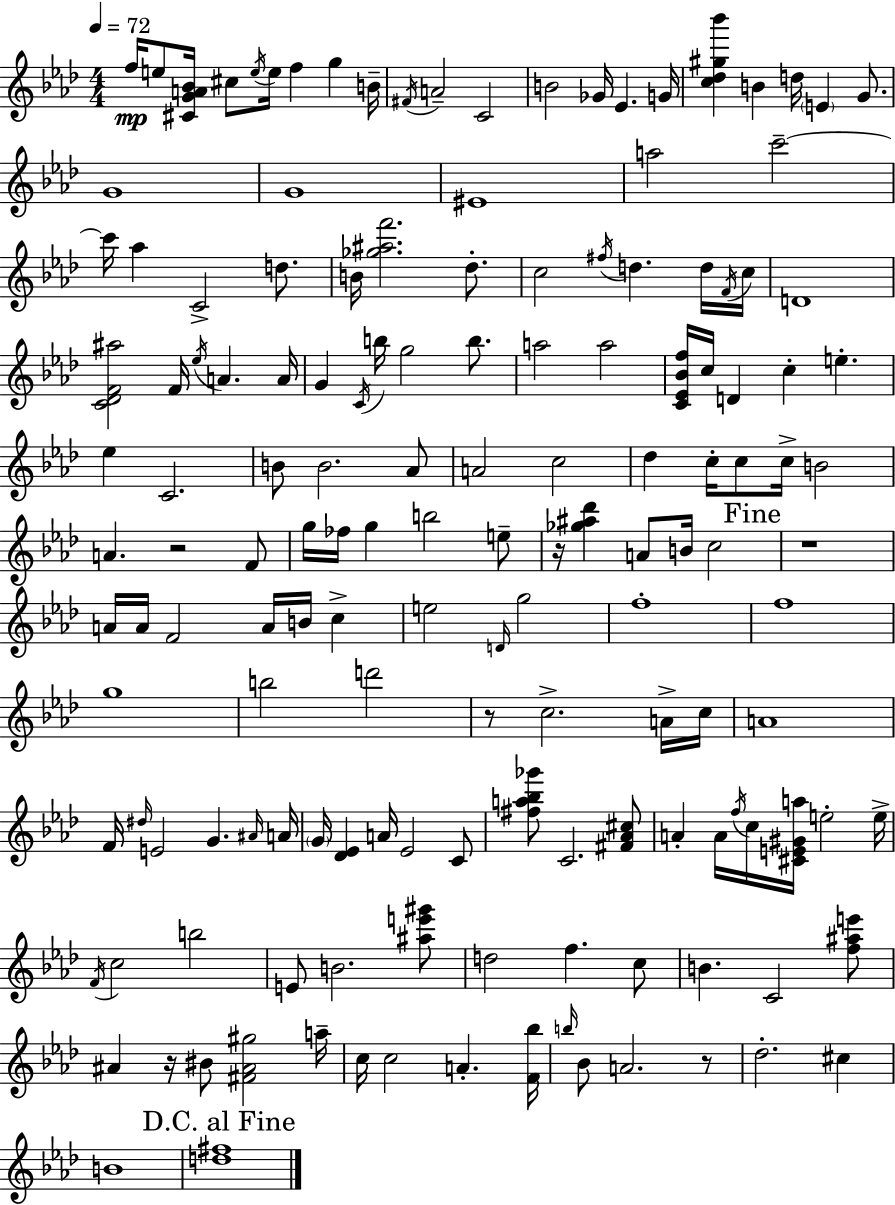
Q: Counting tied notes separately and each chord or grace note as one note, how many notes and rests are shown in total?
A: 152